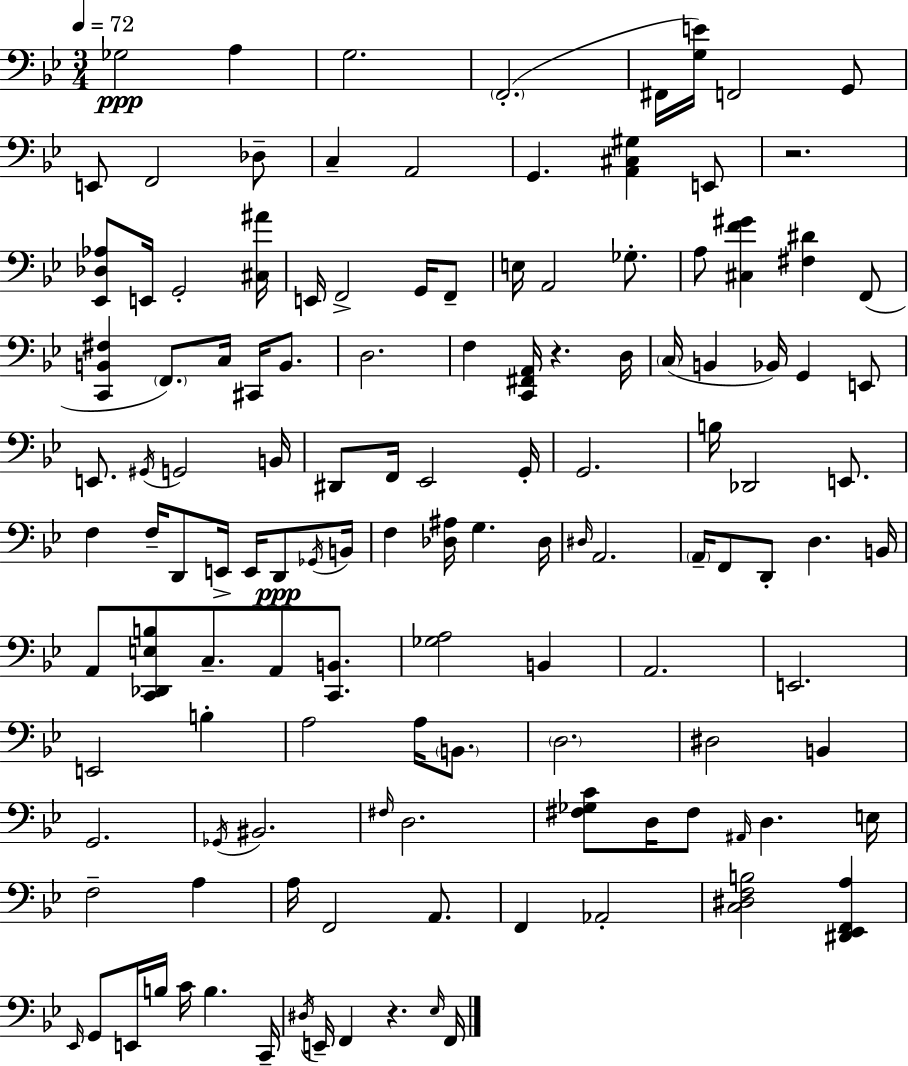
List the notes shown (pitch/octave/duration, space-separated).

Gb3/h A3/q G3/h. F2/h. F#2/s [G3,E4]/s F2/h G2/e E2/e F2/h Db3/e C3/q A2/h G2/q. [A2,C#3,G#3]/q E2/e R/h. [Eb2,Db3,Ab3]/e E2/s G2/h [C#3,A#4]/s E2/s F2/h G2/s F2/e E3/s A2/h Gb3/e. A3/e [C#3,F4,G#4]/q [F#3,D#4]/q F2/e [C2,B2,F#3]/q F2/e. C3/s C#2/s B2/e. D3/h. F3/q [C2,F#2,A2]/s R/q. D3/s C3/s B2/q Bb2/s G2/q E2/e E2/e. {G#2/s} G2/h B2/s D#2/e F2/s Eb2/h G2/s G2/h. B3/s Db2/h E2/e. F3/q F3/s D2/e E2/s E2/s D2/e {Gb2/s} B2/s F3/q [Db3,A#3]/s G3/q. Db3/s {D#3/s} A2/h. A2/s F2/e D2/e D3/q. B2/s A2/e [C2,Db2,E3,B3]/e C3/e. A2/e [C2,B2]/e. [Gb3,A3]/h B2/q A2/h. E2/h. E2/h B3/q A3/h A3/s B2/e. D3/h. D#3/h B2/q G2/h. {Gb2/s} B#2/h. {F#3/s} D3/h. [F#3,Gb3,C4]/e D3/s F#3/e {A#2/s} D3/q. E3/s F3/h A3/q A3/s F2/h A2/e. F2/q Ab2/h [C3,D#3,F3,B3]/h [D#2,Eb2,F2,A3]/q {Eb2/s} G2/e E2/s B3/s C4/s B3/q. C2/s {D#3/s} E2/s F2/q R/q. {Eb3/s} F2/s